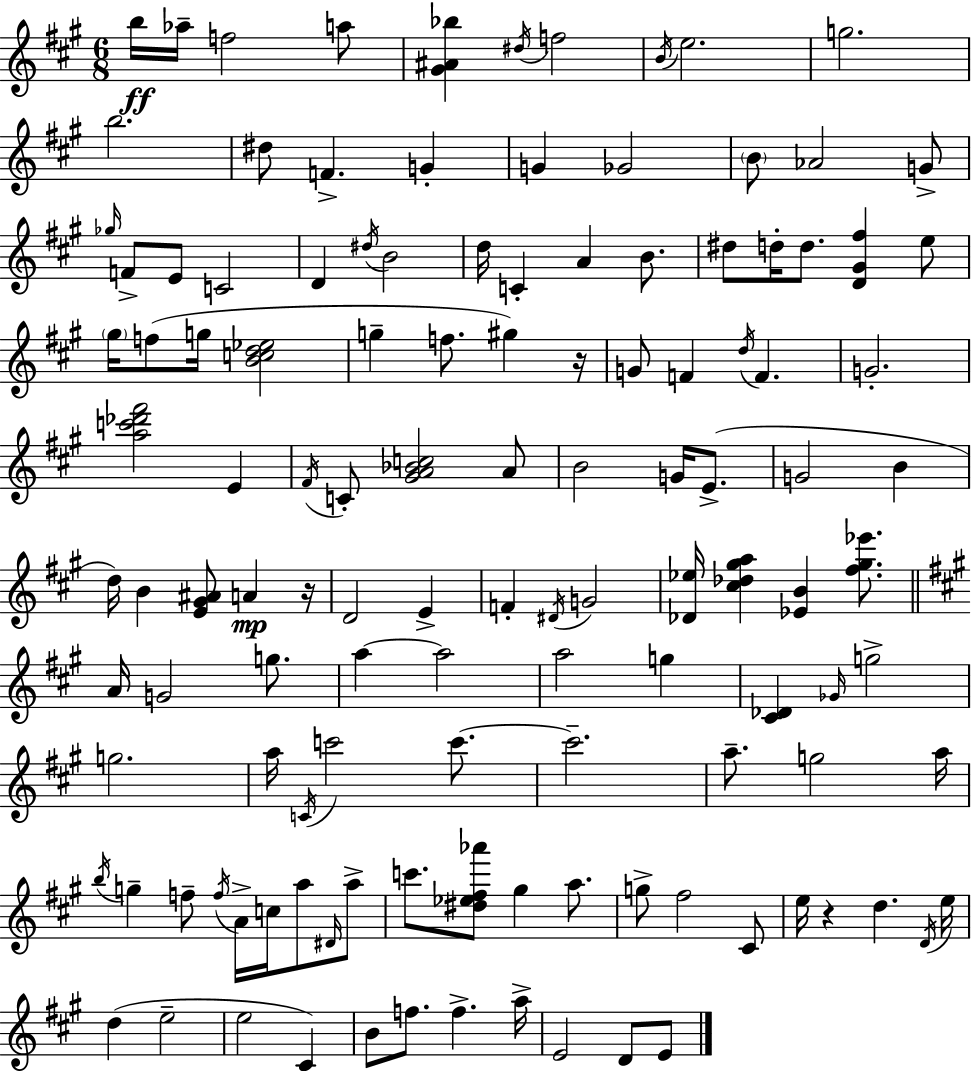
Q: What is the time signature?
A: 6/8